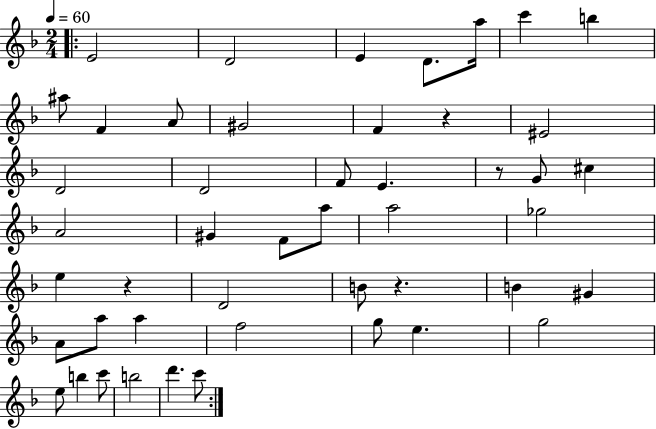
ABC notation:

X:1
T:
M:2/4
L:1/8
Q:1/4=60
K:F
|: E4 | D4 | E2 D3/2 a/2 | c'2 =b2 |
^a F2 =A | ^G4 | F2 z2 | ^E4 |
D4 | D4 | F E3 | z G ^c2 |
A4 | ^G2 F a | a4 | _g4 |
e2 z2 | D4 | =B z3 | =B2 ^G2 |
A a a2 | f4 | g e3 | g4 |
e =b2 c' | =b4 | d'3 c' :|